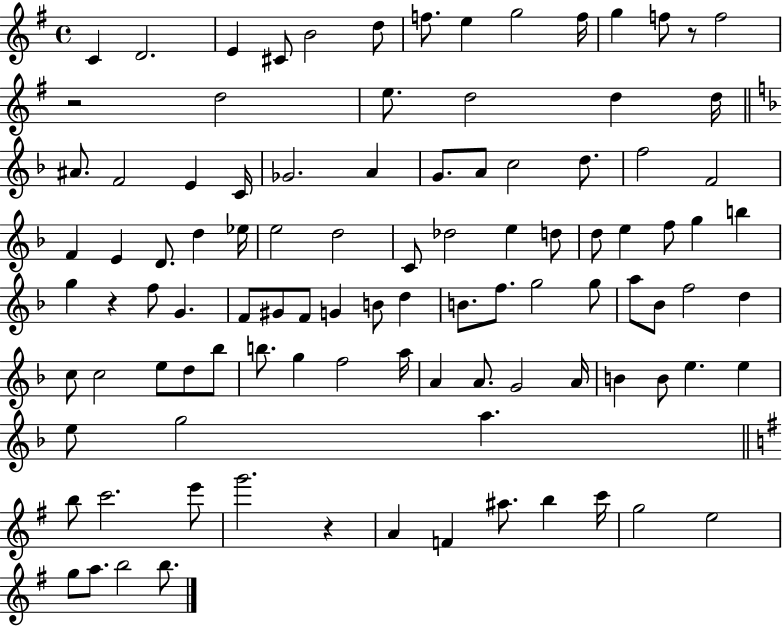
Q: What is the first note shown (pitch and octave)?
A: C4